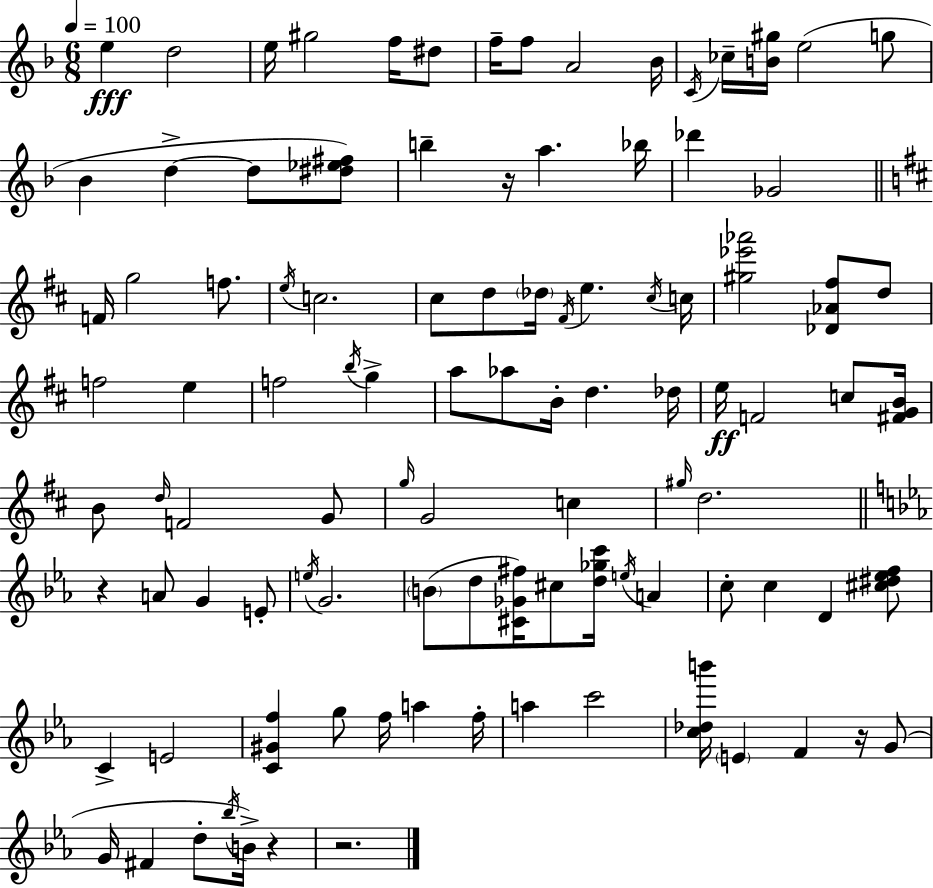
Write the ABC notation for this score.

X:1
T:
M:6/8
L:1/8
Q:1/4=100
K:F
!fff!e2 d4 | e/2 ^g4 f/2 ^d | !tenuto!f/2 f A4 B/2 | {/C/2} !tenuto!_c/2 [=B^g]/2 (e4 =g |
B2 !accent!d2- d [^d_e^f]) | !tenuto!=b2 z/2 a3 _b/2 | _d'2 _G4 ||
K:D
=F/2 g4 =f3/2 | {/e/2} =c6 | c d _d/2 {/F/2} e3 {/c/2} =c/2 | [^g_e'_a']4 [_D_Af] =d |
=f4 e2 | =f4 {/b/2} !accent!g2 | a _a .B/2 d3 _d/2 | !ff!e/2 =F4 =c [^FGB]/2 |
B {d/2} =F4 G | {g/2} G4 =c2 | {^g/2} d6 ||
K:Eb
z2 =A G2 .=E | {/=e/2} G6 | (=B d [^C_G^f]/2) ^c [d_g=c']/2 {/=e/2} =A2 | .c c2 D2 [^c^def] |
!accent!C2 =E4 | [C^Gf]2 =g f/2 =a2 .f/2 | =a2 c'4 | [c_d=b']/2 =E2 F2 z/2 (G |
G/2 ^F2 .d {/b/2} !accent!=B/2) z2 | z6 |]